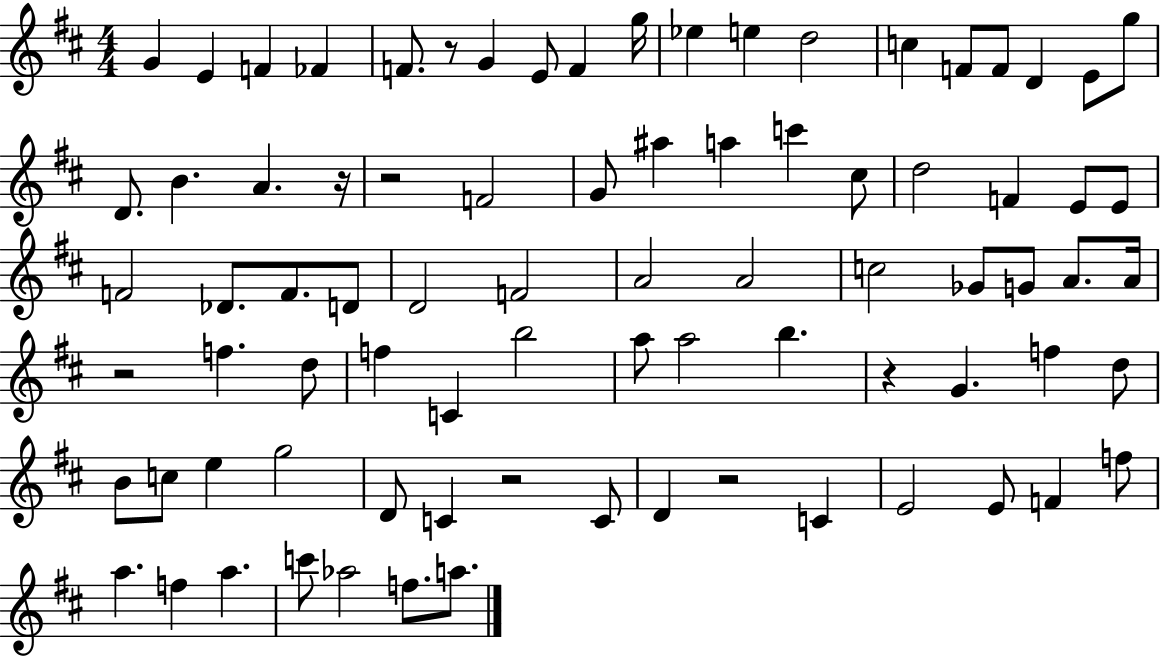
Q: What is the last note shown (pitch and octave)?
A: A5